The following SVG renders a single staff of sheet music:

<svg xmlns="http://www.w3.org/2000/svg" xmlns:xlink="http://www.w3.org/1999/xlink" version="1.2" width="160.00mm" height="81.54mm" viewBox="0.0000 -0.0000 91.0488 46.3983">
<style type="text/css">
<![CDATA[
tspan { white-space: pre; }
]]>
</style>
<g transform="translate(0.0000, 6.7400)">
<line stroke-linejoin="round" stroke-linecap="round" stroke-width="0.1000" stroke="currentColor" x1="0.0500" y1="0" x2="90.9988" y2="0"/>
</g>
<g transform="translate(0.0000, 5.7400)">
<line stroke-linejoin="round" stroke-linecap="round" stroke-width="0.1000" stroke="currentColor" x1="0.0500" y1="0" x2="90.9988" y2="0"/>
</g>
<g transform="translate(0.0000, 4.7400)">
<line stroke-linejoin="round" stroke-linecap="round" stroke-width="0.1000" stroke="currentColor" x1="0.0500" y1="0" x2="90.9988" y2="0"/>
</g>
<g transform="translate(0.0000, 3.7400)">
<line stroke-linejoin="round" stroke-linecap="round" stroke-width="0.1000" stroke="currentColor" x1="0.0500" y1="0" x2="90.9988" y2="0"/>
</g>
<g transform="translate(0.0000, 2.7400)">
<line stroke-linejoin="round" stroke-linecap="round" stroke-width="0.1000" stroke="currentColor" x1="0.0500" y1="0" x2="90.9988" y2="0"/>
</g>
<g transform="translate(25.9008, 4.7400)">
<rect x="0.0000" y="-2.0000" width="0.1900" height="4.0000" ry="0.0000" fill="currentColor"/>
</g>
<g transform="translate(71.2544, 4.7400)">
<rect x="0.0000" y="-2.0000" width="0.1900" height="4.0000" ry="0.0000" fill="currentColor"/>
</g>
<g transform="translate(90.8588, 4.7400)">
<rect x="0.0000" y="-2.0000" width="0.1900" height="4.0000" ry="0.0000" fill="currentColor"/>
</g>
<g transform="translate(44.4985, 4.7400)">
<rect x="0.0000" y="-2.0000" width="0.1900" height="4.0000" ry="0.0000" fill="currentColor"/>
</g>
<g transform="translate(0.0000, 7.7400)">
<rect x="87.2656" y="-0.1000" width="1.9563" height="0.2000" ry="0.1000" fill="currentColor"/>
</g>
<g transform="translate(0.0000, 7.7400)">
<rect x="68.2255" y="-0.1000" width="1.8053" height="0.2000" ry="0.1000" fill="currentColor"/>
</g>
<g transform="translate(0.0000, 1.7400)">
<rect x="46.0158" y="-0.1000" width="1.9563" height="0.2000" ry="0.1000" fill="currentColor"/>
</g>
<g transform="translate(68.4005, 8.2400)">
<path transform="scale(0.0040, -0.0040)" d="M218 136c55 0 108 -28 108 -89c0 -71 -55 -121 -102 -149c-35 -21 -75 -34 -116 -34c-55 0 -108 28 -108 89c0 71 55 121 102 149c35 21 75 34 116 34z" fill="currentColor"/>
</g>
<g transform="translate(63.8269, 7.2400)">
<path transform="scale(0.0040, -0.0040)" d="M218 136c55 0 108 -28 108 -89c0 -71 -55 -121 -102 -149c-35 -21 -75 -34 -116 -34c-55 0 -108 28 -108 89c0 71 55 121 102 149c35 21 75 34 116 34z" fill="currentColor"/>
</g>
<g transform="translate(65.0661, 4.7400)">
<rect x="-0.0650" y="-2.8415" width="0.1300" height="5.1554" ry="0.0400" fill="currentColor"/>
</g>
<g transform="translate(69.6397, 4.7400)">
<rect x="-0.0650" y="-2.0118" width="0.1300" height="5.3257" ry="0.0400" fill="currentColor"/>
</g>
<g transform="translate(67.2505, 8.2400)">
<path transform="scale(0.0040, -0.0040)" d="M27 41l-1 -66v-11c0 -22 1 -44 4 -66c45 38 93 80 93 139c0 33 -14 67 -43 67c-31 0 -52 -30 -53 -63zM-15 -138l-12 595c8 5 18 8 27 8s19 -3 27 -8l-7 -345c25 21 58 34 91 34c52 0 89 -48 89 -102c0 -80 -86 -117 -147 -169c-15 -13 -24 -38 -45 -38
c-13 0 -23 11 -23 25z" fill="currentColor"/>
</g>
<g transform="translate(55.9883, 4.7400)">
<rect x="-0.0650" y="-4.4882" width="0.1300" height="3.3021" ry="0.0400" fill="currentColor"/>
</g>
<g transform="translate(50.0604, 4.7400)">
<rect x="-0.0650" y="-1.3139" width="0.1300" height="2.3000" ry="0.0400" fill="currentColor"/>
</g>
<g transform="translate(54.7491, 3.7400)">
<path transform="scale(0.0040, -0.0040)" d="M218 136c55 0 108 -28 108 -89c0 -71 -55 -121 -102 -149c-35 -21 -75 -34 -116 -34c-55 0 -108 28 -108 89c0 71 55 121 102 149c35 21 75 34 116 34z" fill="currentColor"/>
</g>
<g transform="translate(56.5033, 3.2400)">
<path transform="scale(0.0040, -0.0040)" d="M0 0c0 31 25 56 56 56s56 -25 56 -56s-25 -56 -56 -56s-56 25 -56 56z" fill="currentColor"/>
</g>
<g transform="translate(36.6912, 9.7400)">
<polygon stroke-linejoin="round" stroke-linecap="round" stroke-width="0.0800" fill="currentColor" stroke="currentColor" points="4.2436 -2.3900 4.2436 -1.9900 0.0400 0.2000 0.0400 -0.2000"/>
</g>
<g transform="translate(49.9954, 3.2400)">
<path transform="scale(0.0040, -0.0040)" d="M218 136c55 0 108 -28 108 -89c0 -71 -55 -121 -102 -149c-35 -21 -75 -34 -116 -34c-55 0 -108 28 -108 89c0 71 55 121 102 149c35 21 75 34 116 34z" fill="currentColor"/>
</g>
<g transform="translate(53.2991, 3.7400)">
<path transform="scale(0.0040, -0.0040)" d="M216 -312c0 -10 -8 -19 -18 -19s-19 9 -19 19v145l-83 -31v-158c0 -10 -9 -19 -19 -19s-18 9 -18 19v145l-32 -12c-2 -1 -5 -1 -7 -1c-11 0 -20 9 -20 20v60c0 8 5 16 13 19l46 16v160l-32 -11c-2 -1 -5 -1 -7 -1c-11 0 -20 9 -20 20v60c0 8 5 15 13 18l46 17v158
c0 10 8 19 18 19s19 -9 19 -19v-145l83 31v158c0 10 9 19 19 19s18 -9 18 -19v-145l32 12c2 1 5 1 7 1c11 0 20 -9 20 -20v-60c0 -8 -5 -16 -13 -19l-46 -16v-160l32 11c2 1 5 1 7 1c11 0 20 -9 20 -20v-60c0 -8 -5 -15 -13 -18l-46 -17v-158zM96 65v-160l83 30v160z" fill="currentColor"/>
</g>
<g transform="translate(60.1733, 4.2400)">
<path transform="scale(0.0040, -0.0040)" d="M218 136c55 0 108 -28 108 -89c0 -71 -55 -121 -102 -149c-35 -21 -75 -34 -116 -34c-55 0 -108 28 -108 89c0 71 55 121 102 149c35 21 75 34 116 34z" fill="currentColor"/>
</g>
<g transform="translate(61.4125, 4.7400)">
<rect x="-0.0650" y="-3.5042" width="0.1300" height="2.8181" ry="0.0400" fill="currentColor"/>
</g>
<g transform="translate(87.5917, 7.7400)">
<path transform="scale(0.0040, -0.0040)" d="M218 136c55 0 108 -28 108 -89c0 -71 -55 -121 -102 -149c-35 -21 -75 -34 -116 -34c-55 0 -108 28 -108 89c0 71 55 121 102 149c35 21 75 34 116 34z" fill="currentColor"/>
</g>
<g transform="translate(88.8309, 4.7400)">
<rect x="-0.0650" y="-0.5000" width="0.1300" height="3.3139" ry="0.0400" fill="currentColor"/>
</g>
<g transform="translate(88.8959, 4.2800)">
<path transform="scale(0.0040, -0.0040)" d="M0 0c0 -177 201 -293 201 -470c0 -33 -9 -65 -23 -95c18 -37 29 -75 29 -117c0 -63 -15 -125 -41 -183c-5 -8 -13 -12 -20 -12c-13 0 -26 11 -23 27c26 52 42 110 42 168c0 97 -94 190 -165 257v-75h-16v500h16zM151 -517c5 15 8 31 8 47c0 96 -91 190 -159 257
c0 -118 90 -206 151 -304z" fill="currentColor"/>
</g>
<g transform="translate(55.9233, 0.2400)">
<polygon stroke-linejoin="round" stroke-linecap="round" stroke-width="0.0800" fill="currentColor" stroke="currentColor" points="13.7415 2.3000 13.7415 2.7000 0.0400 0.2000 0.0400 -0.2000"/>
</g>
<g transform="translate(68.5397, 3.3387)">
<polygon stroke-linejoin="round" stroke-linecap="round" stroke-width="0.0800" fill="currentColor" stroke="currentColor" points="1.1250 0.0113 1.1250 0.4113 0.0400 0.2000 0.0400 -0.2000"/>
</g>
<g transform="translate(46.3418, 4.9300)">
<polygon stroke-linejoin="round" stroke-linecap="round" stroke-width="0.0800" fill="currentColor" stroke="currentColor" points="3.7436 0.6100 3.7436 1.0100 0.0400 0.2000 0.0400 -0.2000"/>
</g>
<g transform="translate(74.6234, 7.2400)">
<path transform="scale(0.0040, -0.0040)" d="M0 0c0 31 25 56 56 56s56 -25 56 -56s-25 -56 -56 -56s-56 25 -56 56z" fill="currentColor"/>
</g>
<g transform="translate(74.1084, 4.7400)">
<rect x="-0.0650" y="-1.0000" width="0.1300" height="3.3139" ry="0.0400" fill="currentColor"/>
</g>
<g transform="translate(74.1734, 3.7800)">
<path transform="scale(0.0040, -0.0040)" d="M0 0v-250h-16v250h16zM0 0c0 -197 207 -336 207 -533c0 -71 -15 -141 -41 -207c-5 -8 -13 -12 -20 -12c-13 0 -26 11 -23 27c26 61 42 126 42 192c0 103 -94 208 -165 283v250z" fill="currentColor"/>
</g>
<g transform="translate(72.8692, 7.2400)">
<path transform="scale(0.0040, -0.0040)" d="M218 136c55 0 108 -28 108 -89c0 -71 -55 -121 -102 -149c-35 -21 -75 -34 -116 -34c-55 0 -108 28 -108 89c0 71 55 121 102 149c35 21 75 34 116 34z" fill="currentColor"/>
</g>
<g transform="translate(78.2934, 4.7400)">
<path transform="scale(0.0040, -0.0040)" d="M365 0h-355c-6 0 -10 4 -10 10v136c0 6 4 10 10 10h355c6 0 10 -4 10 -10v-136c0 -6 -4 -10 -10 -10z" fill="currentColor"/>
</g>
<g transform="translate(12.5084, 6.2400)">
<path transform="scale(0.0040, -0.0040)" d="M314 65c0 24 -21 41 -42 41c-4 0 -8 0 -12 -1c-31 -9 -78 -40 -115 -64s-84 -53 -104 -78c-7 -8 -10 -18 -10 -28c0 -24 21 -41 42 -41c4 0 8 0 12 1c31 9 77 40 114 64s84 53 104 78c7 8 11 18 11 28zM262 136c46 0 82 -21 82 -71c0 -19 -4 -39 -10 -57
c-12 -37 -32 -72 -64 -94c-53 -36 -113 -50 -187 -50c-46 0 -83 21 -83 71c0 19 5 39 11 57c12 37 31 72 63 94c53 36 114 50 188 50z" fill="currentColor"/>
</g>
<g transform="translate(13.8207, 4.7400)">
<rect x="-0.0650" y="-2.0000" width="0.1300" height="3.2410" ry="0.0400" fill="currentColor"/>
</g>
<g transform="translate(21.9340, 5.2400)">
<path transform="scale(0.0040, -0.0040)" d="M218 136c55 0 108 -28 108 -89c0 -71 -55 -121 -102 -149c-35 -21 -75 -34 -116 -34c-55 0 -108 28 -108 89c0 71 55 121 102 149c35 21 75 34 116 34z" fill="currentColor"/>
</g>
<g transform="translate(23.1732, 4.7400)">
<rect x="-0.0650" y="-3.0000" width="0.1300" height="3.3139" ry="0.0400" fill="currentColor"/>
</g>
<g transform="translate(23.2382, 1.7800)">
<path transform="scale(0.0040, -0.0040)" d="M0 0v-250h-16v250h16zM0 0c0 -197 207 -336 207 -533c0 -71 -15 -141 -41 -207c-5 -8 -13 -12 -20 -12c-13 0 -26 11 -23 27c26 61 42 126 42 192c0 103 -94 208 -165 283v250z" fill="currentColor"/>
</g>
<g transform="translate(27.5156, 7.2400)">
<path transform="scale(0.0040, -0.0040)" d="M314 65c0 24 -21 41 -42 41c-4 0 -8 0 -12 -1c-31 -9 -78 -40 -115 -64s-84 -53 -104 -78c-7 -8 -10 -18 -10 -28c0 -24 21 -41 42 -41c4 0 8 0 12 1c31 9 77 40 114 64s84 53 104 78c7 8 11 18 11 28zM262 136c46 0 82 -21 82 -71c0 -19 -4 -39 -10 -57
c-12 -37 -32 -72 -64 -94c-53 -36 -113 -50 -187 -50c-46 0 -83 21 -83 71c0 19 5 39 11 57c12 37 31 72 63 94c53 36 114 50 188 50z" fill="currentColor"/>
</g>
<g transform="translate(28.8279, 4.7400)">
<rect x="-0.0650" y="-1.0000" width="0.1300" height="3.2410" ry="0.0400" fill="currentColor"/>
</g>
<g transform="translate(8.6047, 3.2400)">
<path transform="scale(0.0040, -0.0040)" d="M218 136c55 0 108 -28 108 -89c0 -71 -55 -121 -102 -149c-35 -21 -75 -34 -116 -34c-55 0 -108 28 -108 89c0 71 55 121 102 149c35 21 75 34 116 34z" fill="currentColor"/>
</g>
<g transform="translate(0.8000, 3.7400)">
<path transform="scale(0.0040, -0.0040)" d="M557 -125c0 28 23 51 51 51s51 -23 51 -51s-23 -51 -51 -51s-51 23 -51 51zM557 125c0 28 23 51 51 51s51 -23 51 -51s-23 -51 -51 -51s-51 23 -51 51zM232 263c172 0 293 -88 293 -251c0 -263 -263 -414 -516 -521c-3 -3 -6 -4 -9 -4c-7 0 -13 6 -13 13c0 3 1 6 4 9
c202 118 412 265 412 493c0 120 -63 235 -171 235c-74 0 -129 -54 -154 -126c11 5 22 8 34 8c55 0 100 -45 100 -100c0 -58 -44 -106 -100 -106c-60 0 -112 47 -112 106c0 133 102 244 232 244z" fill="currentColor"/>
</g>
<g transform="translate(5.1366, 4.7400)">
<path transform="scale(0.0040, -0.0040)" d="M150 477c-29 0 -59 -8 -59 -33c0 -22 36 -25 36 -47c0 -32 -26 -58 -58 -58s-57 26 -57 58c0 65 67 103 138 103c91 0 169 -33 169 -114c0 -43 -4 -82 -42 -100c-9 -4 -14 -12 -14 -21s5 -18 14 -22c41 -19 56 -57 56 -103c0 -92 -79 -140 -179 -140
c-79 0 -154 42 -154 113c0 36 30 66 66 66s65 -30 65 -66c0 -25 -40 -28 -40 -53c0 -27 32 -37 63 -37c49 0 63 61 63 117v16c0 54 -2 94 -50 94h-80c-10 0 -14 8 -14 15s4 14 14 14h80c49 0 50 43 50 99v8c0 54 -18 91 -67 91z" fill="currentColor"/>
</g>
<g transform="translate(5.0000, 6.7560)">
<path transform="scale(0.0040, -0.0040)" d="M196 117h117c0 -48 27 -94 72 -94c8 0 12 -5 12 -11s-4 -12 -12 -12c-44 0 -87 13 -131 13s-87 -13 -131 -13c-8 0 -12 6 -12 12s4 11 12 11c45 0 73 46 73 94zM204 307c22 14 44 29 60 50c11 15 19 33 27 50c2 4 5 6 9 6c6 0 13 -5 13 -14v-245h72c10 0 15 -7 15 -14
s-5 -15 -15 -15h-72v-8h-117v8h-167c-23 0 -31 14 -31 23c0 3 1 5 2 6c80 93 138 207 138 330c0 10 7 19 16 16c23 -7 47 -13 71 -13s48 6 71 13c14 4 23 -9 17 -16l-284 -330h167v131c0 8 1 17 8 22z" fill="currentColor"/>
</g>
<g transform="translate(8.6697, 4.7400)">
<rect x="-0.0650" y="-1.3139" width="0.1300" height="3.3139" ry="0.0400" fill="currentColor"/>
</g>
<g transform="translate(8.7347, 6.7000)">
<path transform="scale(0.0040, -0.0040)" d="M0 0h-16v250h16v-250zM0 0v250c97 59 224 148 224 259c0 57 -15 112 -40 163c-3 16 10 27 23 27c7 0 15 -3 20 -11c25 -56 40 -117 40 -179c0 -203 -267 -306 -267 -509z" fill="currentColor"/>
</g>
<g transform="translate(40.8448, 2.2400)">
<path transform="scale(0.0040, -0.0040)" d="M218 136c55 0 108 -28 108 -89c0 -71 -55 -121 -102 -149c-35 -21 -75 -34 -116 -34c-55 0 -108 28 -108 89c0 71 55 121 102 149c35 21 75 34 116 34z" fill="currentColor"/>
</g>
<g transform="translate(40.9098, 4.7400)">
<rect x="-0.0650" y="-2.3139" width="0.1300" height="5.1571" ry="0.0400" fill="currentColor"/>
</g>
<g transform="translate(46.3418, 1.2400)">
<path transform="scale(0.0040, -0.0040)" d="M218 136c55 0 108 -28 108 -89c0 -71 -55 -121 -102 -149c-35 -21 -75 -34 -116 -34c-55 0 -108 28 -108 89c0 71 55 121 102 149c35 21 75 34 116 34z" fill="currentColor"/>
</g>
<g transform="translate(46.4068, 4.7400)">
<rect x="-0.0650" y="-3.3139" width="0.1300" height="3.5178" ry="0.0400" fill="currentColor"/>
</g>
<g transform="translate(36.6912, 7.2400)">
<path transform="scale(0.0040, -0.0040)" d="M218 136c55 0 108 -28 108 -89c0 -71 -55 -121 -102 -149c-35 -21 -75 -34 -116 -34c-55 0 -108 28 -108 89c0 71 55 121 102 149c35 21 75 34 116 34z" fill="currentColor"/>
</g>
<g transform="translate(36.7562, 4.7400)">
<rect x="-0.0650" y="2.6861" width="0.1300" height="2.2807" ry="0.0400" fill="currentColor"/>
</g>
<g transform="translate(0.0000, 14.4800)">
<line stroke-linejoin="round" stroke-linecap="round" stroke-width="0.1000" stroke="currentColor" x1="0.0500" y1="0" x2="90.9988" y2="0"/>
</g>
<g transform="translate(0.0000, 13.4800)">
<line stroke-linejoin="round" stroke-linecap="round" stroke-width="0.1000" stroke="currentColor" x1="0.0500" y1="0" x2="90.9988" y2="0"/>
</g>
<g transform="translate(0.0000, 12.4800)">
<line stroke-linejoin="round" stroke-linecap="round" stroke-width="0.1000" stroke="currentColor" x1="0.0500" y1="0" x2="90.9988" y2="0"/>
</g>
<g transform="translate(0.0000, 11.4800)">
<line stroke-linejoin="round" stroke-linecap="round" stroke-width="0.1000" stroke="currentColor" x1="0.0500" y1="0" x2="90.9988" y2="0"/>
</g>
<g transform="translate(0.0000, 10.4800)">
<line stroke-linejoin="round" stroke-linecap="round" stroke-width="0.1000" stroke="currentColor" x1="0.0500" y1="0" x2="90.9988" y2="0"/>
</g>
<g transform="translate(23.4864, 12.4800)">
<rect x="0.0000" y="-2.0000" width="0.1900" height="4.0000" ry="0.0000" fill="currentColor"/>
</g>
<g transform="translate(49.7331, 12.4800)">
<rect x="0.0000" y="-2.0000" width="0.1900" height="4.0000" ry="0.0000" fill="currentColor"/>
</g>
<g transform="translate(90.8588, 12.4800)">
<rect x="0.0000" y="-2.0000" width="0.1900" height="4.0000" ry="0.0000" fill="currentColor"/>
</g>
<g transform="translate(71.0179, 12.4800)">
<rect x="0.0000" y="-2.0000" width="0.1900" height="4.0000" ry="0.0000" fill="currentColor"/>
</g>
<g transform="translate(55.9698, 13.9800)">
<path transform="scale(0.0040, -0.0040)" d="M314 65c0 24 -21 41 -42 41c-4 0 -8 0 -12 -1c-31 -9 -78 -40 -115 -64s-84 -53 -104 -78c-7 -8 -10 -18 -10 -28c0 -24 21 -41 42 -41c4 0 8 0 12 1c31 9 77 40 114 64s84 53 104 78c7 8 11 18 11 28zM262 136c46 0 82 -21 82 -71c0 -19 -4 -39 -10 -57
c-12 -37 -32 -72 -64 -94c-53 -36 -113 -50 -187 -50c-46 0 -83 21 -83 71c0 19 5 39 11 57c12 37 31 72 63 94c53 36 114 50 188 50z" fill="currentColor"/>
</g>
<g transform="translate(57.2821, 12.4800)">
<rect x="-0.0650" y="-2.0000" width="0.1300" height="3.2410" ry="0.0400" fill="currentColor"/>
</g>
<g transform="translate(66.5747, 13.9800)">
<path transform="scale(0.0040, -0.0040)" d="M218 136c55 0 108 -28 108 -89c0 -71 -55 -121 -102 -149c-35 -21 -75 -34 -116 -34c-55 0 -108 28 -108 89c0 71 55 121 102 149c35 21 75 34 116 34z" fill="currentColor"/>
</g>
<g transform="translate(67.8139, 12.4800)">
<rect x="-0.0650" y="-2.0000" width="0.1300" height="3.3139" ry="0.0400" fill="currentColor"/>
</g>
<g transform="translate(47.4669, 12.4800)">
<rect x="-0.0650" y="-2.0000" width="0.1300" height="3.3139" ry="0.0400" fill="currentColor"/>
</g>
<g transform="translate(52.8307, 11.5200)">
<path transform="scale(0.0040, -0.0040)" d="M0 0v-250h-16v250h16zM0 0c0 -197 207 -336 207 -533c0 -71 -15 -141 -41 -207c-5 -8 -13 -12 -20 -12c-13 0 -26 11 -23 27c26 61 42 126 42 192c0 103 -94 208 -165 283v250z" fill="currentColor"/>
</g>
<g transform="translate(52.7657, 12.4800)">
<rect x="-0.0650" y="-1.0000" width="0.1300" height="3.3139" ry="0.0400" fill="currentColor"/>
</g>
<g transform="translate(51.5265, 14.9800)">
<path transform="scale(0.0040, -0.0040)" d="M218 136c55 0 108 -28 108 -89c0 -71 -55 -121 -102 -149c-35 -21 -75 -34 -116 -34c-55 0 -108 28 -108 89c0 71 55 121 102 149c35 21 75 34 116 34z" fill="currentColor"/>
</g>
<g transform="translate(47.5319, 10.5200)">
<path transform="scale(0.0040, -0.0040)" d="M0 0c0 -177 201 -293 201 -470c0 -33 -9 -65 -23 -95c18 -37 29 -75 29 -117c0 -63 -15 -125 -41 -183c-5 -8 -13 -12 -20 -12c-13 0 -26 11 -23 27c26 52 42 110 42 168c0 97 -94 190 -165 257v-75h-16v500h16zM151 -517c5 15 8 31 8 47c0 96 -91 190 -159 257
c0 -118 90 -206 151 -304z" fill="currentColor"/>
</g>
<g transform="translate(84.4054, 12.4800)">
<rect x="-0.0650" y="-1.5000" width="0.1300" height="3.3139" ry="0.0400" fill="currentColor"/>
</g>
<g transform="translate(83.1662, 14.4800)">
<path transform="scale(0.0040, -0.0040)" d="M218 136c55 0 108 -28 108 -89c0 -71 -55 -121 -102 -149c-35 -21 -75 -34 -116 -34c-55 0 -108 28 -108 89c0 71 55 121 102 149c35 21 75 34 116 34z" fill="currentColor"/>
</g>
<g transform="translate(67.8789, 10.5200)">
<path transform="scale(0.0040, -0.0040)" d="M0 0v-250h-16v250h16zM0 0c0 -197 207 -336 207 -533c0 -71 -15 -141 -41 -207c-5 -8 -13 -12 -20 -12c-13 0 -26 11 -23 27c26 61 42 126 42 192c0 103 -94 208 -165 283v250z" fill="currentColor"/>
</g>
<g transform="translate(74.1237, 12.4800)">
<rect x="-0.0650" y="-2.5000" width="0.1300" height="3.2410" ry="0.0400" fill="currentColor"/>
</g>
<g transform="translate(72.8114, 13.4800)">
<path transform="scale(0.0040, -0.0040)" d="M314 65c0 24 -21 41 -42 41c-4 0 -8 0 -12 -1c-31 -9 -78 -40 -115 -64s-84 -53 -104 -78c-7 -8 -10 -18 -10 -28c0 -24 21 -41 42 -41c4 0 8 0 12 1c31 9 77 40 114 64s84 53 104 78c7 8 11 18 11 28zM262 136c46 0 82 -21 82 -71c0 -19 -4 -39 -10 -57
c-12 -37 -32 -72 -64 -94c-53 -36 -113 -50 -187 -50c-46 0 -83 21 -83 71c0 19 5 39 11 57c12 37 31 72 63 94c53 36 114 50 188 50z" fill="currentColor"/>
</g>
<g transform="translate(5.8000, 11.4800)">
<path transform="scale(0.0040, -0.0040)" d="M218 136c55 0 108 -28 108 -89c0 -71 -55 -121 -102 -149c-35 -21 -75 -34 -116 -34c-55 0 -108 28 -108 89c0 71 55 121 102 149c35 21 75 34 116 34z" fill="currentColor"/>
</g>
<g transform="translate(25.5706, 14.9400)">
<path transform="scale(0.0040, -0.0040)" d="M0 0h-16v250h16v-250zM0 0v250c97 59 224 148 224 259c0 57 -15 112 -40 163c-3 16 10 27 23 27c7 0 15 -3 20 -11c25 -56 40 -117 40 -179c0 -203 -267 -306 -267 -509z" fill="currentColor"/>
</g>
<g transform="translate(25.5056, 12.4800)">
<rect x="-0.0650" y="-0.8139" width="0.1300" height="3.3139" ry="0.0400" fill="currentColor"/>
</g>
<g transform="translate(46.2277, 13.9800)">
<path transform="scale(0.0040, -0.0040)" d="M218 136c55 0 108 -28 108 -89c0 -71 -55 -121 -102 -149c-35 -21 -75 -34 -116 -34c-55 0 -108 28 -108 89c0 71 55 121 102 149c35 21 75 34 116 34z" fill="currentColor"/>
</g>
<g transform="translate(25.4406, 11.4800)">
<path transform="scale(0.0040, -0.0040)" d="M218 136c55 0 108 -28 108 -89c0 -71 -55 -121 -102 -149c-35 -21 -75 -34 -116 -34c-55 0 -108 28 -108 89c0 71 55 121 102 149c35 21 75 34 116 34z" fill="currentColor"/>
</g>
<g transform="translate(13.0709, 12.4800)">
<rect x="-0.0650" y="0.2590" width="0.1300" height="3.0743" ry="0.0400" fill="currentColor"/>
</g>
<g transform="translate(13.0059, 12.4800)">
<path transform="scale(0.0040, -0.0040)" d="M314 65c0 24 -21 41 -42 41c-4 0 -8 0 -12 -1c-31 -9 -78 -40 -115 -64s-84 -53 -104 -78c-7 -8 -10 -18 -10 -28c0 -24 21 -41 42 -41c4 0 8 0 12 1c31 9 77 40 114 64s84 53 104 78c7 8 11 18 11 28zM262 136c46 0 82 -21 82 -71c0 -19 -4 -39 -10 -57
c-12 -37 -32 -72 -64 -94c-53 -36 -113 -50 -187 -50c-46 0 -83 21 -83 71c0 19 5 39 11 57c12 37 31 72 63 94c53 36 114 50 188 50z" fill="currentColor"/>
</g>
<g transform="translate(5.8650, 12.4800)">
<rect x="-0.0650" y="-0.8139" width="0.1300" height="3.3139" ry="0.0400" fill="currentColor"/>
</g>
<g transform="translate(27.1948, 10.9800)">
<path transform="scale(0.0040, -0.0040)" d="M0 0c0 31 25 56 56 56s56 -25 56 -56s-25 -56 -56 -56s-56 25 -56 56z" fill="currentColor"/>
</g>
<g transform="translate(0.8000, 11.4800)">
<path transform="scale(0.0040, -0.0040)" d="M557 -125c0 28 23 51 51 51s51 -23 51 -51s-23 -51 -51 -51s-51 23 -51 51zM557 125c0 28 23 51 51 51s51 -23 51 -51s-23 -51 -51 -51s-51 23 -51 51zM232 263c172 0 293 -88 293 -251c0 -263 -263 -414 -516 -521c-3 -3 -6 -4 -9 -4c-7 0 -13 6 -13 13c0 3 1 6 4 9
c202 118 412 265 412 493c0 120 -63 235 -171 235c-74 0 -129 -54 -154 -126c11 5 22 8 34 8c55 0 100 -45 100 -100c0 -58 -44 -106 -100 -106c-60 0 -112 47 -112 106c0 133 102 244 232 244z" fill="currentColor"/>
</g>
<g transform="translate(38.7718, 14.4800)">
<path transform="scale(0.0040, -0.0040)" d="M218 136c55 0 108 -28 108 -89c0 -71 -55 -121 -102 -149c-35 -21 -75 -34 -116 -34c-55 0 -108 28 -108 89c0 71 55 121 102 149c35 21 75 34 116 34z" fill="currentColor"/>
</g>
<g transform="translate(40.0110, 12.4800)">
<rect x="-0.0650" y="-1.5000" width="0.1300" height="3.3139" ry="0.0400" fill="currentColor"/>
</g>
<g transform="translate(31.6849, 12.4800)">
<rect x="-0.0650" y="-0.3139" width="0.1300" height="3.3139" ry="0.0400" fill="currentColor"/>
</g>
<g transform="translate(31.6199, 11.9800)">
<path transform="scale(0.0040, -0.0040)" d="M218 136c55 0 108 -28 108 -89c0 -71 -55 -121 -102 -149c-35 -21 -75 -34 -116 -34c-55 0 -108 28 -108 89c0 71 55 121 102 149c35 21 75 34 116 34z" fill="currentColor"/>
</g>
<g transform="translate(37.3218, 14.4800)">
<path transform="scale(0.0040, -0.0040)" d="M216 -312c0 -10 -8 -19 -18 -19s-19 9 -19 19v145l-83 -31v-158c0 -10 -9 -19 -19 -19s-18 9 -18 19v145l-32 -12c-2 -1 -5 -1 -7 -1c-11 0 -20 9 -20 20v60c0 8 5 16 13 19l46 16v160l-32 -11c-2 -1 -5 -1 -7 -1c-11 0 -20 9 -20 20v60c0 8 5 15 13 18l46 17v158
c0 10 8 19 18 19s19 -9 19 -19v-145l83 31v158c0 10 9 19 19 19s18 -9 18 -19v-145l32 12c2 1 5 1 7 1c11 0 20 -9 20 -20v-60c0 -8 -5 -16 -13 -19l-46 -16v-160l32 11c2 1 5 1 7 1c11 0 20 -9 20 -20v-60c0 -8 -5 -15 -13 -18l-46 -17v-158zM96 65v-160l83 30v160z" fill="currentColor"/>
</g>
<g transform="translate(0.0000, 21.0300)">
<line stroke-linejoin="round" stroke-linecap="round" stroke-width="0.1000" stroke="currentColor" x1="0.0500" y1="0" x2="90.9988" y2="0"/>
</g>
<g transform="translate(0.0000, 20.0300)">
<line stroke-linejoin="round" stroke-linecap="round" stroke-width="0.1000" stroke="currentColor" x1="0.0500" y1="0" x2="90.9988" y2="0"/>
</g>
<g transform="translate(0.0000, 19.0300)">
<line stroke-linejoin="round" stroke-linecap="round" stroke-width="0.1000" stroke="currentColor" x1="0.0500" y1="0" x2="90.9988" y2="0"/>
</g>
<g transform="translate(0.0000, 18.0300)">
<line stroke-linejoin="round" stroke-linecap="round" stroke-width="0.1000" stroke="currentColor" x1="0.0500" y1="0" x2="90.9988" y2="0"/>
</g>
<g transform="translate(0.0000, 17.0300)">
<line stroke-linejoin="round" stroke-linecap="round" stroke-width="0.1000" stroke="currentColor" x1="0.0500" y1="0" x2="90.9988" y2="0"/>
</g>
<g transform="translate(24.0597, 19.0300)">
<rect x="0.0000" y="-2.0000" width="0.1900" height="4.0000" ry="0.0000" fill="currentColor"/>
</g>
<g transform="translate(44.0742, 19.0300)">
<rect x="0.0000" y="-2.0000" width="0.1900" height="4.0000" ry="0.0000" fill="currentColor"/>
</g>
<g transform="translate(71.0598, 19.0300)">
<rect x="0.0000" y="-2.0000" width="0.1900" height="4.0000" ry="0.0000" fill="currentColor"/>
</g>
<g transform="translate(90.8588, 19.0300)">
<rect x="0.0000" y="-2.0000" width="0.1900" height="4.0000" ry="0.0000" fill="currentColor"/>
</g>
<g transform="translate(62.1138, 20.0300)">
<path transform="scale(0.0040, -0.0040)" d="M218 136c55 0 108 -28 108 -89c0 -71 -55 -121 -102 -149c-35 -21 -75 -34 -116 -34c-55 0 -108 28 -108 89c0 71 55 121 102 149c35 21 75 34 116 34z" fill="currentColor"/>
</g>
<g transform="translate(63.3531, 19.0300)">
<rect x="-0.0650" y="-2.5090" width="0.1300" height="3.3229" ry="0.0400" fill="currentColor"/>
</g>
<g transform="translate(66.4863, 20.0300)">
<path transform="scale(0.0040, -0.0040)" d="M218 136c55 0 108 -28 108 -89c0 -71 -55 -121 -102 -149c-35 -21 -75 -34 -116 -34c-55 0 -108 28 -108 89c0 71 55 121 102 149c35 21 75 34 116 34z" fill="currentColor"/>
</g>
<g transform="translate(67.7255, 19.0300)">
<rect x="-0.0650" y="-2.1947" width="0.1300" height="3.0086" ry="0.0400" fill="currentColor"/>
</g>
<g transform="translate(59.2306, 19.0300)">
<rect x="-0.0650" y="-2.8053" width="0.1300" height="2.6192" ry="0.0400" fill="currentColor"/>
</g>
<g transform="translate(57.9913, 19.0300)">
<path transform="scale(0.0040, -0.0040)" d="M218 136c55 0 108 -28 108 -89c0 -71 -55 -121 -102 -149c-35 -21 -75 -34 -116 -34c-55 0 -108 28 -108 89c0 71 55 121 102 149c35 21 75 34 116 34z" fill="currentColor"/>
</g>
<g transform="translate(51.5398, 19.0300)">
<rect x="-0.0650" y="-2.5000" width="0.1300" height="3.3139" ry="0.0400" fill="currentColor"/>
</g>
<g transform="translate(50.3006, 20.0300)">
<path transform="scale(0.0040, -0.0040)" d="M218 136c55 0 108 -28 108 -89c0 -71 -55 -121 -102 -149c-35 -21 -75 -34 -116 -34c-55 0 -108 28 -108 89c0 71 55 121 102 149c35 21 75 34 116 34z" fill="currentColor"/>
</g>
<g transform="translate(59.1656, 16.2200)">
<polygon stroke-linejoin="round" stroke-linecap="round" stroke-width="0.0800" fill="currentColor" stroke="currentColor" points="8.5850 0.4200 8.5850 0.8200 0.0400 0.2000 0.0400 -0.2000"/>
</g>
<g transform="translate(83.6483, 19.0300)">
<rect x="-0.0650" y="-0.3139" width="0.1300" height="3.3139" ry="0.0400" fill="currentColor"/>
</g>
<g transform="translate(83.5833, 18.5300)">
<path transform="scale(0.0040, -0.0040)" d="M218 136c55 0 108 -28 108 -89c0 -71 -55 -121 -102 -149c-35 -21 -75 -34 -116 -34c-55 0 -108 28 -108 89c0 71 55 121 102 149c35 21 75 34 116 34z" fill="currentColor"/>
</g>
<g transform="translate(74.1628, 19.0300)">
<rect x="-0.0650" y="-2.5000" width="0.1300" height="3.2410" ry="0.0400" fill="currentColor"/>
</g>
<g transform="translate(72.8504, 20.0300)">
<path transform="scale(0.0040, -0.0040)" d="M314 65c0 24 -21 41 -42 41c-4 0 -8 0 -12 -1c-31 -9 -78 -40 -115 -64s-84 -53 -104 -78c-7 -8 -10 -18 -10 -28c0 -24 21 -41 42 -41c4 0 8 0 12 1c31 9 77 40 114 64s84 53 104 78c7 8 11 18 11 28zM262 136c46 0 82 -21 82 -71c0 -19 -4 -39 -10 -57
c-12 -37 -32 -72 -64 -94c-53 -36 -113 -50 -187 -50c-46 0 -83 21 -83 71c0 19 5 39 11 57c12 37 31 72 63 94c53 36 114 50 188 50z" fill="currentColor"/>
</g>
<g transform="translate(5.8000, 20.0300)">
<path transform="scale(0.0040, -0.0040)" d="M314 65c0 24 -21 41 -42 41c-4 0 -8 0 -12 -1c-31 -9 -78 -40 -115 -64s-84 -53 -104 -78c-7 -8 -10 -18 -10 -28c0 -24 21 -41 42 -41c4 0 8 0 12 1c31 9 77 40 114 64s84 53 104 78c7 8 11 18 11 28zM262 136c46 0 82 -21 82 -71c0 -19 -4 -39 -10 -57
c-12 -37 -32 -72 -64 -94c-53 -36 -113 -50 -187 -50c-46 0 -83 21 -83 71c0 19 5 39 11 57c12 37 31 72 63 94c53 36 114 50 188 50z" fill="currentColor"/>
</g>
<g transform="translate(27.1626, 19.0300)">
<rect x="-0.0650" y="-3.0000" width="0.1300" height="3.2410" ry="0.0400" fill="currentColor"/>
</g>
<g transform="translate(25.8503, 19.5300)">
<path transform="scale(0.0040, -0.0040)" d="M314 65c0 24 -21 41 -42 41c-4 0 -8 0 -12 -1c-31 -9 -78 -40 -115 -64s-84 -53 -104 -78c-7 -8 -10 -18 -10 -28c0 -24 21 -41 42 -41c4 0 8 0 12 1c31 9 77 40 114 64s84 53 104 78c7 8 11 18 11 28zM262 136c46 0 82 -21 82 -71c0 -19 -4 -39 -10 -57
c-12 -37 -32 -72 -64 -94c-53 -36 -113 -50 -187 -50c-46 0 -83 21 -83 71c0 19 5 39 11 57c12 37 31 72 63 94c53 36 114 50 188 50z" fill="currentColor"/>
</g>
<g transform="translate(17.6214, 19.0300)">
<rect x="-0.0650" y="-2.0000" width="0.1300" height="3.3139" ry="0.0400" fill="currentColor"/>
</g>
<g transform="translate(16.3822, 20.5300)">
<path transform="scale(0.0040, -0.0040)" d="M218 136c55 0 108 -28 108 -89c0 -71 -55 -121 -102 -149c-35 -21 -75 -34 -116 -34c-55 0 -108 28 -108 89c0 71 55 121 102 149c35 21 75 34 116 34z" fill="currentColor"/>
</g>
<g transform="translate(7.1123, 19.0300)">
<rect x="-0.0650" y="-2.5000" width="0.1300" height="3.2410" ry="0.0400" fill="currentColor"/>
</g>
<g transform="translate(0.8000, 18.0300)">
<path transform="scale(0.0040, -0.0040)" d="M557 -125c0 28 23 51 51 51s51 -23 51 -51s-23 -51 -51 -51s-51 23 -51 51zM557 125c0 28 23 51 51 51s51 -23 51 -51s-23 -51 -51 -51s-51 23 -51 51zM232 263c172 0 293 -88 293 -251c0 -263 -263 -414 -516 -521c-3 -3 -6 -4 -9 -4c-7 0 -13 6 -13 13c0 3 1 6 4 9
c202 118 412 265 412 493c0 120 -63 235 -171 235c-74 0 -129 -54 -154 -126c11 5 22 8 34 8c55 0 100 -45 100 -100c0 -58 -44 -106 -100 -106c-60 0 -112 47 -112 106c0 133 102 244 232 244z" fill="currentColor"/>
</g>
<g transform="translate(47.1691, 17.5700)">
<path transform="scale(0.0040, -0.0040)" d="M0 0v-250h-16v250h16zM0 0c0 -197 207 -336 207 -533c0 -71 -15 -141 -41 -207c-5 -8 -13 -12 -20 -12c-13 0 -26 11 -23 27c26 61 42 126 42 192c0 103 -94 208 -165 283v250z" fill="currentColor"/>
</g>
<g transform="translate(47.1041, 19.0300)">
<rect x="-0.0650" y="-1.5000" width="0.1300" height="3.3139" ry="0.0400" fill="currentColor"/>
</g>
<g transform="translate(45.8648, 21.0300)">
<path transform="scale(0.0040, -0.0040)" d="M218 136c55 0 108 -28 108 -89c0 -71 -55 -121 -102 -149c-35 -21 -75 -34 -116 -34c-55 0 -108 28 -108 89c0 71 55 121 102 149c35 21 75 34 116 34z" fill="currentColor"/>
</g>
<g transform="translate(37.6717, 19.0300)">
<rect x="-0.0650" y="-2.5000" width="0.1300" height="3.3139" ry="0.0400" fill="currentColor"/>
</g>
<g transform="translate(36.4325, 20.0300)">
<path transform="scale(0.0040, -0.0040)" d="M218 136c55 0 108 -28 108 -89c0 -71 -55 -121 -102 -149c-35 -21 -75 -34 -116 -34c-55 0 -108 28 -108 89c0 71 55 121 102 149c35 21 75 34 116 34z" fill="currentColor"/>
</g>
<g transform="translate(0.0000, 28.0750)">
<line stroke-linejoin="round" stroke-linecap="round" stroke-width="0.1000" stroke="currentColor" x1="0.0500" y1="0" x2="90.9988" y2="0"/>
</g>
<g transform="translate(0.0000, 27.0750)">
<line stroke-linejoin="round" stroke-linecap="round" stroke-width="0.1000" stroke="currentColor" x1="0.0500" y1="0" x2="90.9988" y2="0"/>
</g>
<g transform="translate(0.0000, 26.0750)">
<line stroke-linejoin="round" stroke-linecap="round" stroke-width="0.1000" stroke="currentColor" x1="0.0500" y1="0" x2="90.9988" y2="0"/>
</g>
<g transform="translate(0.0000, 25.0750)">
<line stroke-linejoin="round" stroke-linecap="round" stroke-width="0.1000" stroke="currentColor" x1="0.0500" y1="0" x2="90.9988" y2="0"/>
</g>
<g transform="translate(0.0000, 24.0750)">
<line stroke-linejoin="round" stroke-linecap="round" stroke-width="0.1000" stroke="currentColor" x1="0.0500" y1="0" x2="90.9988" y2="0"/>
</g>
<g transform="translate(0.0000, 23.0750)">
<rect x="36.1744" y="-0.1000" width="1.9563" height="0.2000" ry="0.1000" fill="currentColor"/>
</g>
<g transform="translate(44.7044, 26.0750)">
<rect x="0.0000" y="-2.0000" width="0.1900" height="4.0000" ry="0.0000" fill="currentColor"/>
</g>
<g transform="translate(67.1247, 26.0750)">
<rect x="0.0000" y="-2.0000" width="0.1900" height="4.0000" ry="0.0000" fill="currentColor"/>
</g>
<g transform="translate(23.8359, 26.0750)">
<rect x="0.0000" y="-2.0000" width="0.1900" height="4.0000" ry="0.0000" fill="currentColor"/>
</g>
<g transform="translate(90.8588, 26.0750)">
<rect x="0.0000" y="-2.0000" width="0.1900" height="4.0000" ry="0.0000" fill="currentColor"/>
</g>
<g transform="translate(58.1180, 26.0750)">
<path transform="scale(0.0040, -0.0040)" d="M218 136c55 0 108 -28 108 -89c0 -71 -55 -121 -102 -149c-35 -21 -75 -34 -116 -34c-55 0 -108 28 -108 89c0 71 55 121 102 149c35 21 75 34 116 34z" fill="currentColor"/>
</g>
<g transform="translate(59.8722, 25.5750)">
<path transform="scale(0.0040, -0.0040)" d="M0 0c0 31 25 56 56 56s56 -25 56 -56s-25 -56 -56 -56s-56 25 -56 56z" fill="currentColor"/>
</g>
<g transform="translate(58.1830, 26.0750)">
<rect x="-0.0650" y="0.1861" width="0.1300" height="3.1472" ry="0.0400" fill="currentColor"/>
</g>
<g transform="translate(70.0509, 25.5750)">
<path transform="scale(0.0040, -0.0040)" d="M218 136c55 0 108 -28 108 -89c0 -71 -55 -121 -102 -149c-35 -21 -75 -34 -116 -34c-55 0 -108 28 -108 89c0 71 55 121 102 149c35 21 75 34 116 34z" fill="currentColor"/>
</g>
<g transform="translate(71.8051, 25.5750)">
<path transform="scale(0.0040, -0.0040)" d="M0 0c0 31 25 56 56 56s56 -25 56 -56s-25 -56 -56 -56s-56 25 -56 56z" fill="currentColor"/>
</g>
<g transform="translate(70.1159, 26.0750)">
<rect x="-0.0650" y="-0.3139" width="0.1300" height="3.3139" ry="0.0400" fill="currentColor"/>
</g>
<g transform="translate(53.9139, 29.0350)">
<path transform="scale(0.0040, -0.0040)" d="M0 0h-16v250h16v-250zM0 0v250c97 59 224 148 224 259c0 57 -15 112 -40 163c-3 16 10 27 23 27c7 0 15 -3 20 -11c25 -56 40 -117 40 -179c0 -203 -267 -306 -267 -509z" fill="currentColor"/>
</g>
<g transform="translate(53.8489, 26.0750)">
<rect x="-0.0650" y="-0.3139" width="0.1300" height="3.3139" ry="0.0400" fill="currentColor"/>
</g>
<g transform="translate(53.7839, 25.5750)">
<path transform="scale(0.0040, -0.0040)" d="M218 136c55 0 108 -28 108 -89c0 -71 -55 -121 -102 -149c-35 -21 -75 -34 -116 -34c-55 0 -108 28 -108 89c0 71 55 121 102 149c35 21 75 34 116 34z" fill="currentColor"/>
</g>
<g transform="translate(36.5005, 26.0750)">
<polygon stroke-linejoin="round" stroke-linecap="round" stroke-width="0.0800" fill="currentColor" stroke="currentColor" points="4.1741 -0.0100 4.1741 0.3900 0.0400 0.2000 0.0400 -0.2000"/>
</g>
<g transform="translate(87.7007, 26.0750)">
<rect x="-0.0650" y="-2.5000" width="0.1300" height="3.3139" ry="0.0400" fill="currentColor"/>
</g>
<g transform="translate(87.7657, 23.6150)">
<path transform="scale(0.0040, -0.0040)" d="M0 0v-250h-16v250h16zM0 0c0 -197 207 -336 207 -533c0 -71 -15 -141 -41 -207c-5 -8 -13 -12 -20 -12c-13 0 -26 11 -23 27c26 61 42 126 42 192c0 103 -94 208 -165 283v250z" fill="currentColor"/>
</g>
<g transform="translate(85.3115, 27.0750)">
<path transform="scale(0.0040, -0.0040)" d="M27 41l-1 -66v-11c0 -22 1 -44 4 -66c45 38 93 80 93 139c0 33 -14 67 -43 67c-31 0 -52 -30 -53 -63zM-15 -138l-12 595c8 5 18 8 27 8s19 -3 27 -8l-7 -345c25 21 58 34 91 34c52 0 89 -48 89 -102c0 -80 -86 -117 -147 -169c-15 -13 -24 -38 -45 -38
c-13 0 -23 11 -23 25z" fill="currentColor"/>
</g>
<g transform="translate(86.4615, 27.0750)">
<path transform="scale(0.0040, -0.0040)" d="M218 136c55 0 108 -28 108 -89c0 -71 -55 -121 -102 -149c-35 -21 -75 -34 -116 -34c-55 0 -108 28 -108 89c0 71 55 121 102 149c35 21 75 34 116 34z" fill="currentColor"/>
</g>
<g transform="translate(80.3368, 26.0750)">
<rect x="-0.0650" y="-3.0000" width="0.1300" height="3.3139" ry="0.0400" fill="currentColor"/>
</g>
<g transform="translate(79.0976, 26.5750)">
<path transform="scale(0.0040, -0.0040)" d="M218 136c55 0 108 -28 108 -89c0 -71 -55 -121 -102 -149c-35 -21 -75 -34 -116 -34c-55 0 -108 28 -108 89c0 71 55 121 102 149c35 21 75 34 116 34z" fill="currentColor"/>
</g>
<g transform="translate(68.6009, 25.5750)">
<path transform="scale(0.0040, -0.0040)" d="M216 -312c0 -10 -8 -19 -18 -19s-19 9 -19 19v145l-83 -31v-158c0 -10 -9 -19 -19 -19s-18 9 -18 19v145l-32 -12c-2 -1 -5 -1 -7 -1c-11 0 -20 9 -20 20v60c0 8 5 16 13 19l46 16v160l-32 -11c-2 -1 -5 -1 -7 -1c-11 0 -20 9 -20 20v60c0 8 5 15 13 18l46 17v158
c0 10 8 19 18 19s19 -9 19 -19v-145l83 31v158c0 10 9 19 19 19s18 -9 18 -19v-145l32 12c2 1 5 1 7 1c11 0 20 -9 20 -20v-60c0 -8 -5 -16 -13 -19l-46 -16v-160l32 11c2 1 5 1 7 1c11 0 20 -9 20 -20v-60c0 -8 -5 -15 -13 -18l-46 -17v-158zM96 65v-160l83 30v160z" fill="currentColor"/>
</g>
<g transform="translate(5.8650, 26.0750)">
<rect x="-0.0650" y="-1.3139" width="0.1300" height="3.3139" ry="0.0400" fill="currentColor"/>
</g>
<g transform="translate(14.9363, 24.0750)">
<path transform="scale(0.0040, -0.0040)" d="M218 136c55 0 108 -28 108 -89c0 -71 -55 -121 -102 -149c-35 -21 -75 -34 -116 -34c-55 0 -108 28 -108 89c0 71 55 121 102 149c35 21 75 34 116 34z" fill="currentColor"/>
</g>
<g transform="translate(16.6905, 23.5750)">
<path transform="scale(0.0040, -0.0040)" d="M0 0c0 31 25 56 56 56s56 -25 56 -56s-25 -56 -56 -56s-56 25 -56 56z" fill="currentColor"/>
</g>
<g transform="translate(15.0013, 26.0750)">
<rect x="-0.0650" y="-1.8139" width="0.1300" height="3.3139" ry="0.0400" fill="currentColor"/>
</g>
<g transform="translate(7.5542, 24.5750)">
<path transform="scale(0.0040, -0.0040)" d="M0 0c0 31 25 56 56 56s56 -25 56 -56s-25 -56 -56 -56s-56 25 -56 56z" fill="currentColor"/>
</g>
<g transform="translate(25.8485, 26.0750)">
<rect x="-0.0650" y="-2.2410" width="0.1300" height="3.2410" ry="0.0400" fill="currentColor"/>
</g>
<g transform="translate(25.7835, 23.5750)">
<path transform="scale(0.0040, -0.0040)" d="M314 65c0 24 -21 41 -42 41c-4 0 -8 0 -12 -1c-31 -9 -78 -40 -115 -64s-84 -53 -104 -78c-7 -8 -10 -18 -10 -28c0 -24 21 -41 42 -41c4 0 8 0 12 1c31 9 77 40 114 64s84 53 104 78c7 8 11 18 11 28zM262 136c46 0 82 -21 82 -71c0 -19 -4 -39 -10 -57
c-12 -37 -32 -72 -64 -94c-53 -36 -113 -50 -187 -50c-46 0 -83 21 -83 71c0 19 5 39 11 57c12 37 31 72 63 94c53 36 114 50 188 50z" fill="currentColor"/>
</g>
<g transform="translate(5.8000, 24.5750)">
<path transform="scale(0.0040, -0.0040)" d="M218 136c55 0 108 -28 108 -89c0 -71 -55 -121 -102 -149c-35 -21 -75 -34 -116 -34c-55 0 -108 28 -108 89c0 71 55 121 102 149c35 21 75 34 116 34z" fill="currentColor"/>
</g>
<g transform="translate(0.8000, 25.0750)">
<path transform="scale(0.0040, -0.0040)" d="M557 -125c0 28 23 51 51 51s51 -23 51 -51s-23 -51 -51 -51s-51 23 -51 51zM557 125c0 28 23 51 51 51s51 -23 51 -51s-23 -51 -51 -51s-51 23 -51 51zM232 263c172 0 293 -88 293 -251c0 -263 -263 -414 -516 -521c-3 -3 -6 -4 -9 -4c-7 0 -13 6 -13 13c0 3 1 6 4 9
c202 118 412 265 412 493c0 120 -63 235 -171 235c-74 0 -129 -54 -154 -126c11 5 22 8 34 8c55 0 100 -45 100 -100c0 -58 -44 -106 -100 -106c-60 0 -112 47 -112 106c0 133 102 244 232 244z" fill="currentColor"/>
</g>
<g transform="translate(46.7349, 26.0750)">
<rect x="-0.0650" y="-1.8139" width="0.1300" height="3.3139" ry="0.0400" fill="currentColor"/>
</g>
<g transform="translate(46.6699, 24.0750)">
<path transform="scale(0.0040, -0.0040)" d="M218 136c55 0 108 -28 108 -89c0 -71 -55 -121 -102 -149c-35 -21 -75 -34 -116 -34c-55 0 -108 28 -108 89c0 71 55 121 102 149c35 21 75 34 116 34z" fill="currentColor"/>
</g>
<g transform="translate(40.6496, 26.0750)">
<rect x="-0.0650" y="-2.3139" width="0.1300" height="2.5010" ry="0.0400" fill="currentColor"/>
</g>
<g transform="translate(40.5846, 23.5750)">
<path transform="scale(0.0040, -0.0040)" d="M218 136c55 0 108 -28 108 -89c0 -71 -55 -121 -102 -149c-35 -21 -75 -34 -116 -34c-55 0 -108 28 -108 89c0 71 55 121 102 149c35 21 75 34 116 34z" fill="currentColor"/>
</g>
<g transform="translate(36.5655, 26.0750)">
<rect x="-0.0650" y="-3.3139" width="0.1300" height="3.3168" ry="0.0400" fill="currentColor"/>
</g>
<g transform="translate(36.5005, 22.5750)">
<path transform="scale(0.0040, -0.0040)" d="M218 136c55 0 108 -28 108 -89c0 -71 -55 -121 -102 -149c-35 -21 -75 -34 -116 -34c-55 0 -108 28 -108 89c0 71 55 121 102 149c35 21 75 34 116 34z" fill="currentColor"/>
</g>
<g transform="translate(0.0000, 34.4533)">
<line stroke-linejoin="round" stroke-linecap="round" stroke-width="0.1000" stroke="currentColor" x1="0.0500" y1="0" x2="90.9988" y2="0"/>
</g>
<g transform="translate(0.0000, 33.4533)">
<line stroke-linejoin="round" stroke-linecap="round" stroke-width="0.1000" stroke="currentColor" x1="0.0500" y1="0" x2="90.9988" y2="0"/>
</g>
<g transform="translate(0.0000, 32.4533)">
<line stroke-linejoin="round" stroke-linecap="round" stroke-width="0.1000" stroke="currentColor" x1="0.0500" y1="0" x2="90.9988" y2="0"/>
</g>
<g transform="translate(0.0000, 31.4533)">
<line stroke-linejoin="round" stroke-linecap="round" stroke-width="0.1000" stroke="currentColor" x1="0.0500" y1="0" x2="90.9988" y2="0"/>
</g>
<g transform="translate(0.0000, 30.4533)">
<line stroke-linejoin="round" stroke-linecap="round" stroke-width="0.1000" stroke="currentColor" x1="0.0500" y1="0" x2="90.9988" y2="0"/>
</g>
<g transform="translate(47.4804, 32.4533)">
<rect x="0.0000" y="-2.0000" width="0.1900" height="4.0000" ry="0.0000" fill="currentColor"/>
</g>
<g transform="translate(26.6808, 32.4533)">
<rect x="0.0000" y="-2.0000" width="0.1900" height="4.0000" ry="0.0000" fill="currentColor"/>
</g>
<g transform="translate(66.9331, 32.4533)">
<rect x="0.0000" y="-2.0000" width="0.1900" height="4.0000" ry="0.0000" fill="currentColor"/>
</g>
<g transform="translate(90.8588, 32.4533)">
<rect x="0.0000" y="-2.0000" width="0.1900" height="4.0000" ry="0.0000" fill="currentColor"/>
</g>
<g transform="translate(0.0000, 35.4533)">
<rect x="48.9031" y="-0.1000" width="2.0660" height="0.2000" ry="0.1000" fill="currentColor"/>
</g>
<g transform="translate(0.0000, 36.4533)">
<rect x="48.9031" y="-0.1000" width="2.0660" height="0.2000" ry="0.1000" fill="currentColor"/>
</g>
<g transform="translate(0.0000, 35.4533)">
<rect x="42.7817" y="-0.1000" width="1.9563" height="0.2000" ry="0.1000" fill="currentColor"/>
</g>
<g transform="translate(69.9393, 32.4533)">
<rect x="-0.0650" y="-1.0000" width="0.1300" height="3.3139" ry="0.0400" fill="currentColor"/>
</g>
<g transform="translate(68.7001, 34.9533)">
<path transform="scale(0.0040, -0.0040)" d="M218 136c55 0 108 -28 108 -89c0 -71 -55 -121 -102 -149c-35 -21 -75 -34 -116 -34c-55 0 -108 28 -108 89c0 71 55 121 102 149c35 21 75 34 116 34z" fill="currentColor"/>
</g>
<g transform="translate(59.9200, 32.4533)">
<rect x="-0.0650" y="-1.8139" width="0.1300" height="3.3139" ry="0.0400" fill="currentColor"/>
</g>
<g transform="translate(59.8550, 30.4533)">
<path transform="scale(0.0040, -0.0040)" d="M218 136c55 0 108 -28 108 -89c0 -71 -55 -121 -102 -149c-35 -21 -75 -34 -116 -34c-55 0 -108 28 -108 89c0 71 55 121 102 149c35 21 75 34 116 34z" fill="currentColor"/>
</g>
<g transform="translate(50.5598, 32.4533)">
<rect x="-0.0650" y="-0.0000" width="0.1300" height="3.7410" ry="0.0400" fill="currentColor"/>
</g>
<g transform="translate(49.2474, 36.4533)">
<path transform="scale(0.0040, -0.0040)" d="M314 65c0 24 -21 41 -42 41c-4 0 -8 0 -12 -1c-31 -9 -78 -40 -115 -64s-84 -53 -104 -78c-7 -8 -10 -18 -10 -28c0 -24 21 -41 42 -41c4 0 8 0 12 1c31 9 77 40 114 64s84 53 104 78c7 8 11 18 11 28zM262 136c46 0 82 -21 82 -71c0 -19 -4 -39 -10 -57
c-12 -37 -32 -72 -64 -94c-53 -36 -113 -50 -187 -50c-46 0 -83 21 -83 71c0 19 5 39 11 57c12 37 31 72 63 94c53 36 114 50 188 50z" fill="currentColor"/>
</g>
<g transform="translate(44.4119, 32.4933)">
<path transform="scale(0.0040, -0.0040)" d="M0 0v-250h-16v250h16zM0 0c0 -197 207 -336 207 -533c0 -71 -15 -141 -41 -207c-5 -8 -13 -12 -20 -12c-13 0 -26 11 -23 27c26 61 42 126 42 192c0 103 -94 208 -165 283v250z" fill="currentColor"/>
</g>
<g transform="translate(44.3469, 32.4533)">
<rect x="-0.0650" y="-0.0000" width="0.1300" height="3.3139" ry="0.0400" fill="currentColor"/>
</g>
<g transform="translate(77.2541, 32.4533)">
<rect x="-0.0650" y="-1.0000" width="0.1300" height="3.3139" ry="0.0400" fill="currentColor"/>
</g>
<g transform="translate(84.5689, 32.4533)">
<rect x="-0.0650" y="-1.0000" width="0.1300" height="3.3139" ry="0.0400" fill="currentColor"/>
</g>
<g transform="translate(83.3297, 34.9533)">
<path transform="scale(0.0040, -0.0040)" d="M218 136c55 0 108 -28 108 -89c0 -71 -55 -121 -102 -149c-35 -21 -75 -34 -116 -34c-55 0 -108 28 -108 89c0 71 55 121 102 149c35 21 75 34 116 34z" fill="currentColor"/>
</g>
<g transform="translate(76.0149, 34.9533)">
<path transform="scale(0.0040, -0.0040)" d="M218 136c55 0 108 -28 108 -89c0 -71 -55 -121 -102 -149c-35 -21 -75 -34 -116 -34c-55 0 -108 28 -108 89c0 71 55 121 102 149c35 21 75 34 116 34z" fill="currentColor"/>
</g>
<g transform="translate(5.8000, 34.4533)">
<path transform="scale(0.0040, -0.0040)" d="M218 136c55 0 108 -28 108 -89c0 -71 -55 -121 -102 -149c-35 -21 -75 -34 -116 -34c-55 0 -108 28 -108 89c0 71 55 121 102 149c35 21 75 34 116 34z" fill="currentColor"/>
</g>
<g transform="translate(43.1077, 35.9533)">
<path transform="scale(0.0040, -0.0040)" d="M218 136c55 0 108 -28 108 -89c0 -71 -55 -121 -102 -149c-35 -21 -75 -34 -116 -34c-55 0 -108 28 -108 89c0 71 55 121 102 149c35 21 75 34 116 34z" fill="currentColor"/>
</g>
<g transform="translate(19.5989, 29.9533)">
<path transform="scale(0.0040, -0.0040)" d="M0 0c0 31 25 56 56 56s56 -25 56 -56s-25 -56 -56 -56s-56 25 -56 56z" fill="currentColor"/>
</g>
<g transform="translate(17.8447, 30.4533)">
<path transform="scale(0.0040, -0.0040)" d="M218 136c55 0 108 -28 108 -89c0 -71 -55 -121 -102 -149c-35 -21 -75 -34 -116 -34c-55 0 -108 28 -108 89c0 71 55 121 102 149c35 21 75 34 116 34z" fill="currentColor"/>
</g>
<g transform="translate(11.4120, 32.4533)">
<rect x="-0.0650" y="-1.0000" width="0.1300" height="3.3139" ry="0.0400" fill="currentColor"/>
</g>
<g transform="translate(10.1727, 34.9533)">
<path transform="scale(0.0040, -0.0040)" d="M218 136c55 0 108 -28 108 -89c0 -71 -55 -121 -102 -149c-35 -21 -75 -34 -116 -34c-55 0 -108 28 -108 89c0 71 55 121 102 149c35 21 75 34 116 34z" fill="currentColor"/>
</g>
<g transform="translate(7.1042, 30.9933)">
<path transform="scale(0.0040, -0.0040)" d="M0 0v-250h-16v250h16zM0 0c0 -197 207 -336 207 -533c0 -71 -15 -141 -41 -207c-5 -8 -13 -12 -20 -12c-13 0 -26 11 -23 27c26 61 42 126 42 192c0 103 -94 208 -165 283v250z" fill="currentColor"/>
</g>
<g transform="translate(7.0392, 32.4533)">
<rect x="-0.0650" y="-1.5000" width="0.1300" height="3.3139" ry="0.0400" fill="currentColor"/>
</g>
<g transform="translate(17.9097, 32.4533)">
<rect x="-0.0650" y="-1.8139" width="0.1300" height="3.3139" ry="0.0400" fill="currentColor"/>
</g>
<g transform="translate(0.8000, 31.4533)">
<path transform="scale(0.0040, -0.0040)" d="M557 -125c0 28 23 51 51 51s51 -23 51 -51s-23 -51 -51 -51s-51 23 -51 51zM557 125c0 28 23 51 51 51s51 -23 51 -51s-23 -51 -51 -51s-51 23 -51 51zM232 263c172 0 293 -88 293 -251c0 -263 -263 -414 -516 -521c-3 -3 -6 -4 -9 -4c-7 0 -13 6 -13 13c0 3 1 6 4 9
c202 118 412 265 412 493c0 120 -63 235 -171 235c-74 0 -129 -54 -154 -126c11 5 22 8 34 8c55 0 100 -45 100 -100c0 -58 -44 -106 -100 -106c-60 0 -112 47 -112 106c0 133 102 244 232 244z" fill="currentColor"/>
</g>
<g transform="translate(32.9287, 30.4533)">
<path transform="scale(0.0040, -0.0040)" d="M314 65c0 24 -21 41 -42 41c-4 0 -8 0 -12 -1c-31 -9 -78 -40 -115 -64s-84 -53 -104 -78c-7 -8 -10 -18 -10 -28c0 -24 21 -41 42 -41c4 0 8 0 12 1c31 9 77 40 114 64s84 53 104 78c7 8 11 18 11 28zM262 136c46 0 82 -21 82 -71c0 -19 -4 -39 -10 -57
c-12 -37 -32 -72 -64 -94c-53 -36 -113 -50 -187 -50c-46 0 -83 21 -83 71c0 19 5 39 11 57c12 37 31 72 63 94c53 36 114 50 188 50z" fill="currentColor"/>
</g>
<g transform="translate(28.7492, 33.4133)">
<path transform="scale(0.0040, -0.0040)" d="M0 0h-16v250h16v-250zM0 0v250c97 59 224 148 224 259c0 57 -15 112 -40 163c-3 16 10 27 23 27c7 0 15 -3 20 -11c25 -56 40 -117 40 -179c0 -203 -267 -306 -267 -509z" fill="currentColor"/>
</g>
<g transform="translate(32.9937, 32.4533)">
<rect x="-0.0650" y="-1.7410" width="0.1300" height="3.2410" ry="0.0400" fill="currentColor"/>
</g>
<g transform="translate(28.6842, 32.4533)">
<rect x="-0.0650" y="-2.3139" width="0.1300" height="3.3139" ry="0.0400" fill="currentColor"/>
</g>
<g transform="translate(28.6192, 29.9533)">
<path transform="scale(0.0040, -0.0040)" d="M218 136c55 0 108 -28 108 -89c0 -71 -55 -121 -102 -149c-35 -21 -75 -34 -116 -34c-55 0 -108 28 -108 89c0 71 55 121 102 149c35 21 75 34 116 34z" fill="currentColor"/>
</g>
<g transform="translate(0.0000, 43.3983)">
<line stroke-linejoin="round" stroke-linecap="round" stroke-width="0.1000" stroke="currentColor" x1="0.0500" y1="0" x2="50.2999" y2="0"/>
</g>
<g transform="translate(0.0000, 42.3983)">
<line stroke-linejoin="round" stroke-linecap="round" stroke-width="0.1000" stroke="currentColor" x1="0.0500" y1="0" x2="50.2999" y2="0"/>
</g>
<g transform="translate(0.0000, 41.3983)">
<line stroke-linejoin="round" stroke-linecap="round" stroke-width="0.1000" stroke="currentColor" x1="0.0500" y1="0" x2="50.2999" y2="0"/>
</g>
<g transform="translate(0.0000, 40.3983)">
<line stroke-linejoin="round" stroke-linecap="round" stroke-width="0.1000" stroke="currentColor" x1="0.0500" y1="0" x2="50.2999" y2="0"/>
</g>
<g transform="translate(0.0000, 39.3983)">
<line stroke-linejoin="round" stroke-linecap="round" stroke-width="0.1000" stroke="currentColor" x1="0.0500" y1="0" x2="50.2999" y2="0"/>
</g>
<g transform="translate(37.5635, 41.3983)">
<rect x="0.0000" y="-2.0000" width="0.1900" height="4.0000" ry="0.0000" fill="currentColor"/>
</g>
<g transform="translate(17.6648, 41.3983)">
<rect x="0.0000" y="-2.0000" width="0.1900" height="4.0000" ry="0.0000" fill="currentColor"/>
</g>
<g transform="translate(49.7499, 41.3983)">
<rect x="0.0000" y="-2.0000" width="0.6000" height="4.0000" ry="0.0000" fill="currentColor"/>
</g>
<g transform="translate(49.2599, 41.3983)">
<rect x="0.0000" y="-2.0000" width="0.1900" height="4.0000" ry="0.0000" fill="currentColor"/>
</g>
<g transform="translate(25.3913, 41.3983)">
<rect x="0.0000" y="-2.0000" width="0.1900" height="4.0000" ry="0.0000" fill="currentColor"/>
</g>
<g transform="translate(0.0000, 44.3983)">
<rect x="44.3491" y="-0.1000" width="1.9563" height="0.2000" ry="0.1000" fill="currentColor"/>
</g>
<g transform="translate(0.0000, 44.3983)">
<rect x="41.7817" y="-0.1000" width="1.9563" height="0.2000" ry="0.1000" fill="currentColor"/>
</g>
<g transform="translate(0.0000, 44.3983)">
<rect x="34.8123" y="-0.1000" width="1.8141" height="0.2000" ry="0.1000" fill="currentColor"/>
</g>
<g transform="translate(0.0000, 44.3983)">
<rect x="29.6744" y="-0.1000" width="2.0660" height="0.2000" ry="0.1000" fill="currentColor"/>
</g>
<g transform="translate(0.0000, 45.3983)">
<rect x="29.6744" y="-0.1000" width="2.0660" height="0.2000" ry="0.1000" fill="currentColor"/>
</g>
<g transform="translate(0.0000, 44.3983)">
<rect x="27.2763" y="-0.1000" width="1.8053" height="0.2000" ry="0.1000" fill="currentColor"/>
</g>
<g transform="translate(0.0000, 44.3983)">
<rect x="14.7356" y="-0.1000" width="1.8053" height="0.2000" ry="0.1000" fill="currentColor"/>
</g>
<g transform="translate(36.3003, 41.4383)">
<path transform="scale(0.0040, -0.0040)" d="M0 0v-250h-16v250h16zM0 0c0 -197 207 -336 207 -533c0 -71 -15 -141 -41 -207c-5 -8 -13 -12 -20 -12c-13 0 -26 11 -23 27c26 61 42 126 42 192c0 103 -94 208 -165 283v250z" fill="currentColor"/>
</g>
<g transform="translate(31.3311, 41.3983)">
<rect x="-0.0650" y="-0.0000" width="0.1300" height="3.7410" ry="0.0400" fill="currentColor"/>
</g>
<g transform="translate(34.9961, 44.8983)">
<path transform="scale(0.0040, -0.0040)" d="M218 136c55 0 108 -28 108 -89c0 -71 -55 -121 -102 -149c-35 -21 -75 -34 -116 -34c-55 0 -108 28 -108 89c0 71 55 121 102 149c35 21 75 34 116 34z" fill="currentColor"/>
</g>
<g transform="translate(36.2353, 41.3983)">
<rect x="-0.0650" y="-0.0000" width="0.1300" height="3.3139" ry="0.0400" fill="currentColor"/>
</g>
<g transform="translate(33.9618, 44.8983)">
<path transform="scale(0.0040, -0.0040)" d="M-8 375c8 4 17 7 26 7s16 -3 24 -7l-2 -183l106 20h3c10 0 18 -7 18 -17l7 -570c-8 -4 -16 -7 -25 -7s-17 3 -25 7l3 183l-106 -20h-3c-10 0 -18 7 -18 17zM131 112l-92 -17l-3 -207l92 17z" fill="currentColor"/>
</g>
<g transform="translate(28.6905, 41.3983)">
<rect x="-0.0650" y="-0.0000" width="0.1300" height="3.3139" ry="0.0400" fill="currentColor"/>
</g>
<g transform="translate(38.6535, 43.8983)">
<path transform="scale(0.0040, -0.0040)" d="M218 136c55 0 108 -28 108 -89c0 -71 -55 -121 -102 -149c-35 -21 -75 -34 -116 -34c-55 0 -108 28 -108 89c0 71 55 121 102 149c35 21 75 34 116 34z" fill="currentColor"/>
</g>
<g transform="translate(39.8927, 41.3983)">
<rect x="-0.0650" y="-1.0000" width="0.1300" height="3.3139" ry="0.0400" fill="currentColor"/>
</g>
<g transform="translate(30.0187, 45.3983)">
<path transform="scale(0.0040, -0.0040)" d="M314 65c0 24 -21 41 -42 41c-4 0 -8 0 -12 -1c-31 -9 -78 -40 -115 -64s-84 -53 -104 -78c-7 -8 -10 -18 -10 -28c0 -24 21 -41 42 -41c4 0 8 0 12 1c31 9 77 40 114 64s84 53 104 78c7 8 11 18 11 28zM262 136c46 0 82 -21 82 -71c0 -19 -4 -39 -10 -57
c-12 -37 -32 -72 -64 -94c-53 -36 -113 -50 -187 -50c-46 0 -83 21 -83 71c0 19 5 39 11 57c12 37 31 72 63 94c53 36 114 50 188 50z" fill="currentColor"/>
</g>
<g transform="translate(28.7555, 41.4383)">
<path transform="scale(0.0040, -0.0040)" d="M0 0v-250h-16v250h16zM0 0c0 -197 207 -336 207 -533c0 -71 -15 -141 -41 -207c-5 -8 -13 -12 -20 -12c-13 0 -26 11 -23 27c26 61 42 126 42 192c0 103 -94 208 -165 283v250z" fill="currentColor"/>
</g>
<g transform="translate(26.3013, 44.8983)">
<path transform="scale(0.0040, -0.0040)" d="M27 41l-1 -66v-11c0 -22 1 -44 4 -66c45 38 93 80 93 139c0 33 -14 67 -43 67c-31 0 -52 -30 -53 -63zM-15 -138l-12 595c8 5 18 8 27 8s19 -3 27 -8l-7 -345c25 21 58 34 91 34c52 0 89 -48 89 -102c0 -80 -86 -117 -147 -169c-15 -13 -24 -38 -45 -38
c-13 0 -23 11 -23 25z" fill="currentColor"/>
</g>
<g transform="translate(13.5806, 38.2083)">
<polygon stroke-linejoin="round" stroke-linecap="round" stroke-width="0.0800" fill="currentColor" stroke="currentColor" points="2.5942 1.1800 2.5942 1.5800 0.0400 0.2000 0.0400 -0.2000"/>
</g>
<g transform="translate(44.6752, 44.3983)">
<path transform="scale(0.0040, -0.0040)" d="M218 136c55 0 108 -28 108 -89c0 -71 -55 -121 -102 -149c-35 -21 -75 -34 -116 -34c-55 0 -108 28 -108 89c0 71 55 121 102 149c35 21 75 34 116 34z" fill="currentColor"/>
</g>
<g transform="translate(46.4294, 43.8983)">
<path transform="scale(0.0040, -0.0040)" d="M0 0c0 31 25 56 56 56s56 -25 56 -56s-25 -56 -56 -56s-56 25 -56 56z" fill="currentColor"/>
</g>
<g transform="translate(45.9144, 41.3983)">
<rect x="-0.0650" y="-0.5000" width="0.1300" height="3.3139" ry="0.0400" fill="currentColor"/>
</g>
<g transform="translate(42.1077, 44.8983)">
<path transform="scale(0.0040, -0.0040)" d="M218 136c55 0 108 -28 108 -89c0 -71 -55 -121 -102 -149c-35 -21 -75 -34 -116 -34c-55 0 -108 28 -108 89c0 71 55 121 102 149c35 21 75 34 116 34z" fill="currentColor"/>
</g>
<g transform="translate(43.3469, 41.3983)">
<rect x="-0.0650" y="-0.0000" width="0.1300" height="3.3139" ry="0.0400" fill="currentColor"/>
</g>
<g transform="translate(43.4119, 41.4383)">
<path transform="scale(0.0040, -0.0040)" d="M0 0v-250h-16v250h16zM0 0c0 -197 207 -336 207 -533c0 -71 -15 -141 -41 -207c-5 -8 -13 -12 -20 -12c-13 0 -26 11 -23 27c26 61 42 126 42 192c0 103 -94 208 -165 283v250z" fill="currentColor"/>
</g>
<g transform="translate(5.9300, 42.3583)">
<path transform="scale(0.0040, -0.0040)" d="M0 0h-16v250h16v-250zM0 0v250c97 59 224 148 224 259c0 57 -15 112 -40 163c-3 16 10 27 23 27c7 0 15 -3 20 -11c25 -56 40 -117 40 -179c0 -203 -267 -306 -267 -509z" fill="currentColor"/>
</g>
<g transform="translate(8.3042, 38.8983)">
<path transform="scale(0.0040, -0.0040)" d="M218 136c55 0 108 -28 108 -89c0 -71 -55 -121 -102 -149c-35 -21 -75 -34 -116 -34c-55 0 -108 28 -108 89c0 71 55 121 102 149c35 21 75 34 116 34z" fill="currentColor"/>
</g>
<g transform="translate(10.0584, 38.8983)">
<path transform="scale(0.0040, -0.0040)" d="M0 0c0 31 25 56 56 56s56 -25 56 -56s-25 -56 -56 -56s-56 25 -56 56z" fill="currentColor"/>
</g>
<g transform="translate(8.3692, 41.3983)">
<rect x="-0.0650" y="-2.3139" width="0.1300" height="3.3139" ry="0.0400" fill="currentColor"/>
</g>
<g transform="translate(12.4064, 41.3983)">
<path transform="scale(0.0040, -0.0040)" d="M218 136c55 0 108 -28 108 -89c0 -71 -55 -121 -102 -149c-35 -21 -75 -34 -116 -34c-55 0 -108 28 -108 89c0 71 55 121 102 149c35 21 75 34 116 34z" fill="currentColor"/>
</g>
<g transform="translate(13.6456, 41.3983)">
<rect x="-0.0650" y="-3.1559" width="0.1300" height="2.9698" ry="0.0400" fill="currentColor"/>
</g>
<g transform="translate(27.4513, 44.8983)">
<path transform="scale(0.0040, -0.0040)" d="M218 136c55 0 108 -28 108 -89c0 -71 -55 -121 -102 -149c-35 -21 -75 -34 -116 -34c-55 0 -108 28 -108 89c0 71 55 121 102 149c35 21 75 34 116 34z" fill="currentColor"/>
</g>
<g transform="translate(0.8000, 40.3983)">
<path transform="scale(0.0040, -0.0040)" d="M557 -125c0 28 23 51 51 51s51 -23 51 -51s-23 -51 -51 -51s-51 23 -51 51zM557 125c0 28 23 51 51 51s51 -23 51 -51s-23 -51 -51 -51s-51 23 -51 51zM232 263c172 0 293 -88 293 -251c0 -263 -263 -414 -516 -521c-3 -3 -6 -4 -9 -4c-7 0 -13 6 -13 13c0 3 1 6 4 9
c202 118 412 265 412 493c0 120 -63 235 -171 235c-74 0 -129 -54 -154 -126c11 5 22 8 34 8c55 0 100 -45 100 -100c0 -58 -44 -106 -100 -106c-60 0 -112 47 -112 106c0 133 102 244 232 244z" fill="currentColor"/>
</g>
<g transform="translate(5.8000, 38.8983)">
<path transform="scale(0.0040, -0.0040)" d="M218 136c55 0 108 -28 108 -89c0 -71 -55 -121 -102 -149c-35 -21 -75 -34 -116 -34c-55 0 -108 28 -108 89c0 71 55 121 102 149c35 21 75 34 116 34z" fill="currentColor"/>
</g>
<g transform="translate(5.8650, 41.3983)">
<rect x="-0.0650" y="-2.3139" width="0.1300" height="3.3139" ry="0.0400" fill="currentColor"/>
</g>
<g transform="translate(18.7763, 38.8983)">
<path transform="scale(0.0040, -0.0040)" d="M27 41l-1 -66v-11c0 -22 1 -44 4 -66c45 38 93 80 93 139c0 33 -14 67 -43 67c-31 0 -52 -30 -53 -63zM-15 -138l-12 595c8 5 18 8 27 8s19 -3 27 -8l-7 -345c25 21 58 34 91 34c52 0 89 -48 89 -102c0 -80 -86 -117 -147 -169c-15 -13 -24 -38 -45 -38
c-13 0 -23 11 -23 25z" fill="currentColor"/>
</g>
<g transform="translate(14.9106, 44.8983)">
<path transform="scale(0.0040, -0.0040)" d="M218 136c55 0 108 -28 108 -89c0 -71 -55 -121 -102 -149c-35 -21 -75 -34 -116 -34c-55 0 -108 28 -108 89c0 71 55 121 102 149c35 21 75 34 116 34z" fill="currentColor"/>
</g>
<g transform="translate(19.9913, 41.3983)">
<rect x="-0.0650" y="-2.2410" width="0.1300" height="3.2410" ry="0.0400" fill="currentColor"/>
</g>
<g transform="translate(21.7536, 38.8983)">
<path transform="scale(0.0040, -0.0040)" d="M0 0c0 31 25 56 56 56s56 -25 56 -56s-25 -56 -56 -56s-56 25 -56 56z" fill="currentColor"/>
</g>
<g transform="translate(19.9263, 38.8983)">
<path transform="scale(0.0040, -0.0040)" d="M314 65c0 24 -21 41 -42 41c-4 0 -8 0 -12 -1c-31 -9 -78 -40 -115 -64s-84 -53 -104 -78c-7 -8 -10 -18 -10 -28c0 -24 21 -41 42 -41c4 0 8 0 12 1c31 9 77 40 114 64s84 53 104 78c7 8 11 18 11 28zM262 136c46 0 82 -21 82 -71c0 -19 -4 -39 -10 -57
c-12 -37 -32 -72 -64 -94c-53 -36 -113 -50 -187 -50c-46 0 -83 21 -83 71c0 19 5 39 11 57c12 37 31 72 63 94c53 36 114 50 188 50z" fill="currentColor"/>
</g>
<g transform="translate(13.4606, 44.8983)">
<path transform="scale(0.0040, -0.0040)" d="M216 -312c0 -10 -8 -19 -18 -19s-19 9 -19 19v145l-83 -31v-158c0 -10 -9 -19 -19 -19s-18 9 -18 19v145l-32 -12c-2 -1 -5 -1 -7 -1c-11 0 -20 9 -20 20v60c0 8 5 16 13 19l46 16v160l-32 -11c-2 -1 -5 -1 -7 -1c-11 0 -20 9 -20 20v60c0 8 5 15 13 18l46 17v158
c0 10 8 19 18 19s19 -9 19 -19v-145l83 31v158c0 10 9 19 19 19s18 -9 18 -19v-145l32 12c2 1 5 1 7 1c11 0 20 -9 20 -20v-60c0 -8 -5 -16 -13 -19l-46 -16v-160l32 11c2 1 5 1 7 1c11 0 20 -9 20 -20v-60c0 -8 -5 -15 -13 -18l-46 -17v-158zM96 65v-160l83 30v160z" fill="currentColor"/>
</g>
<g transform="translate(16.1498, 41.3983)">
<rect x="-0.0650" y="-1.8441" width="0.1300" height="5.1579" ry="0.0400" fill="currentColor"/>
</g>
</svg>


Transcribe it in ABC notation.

X:1
T:
M:3/4
L:1/8
K:C clef=bass
G, A,,4 C, | F,,4 F,, B, | D G, ^F,3/2 E, =F,, _D,,/2 | F,,3/2 z4 E,,/2 |
F,2 D,4 | F,3/2 E,2 ^G,,2 A,,/2 | F,, A,,4 A,, | B,,4 G,,2 |
B,,4 A,,2 | C,4 B,,2 | G,, B,,2 D, B,, B,, | B,,4 E,2 |
G,3 A,3 | B,4 D B, | A,2 E, D,3 | ^E,3 C,2 _B,, |
G,, F,,2 A,3 | B, A,4 D,, | C,,4 A,2 | F,,2 F,,2 F,,2 |
B, B,3 D, ^D,, | _B,6 | _D,, C,,4 =D,, | F,,2 D,, E,,3 |]